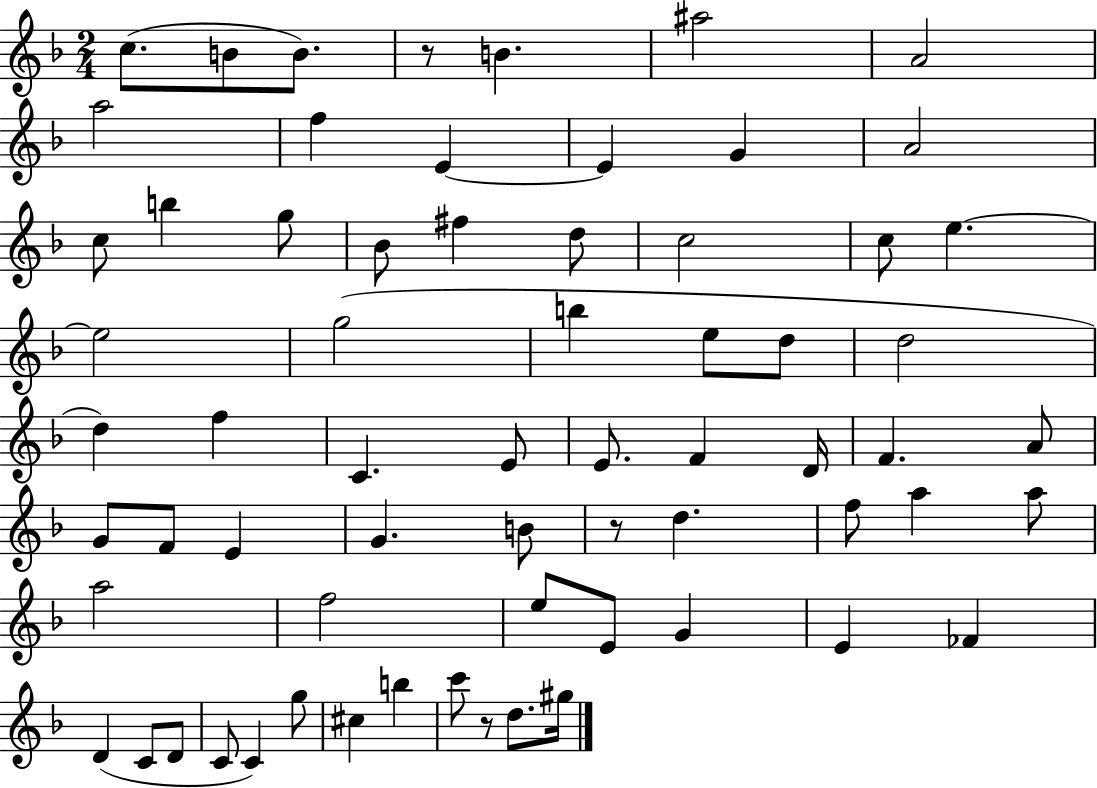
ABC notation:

X:1
T:
M:2/4
L:1/8
K:F
(c3/2 =B =B3/2) | z =B3 | ^a4 | A4 |
a4 | f2 E2- | E2 G2 | A4 |
c =b2 g | B ^f2 d | c4 | c e3- |
e4 | (g4 | =b2 e d | d4 |
d2) f2 | C3 E | E3/2 F2 D/2 | F3 A |
G F E2 | G3 =B | z d3 | f a2 a |
a4 | f4 | e E G2 | E2 _F2 |
(D2 C D | C C2) g | ^c2 =b2 | c' z d3/2 ^g/2 |]